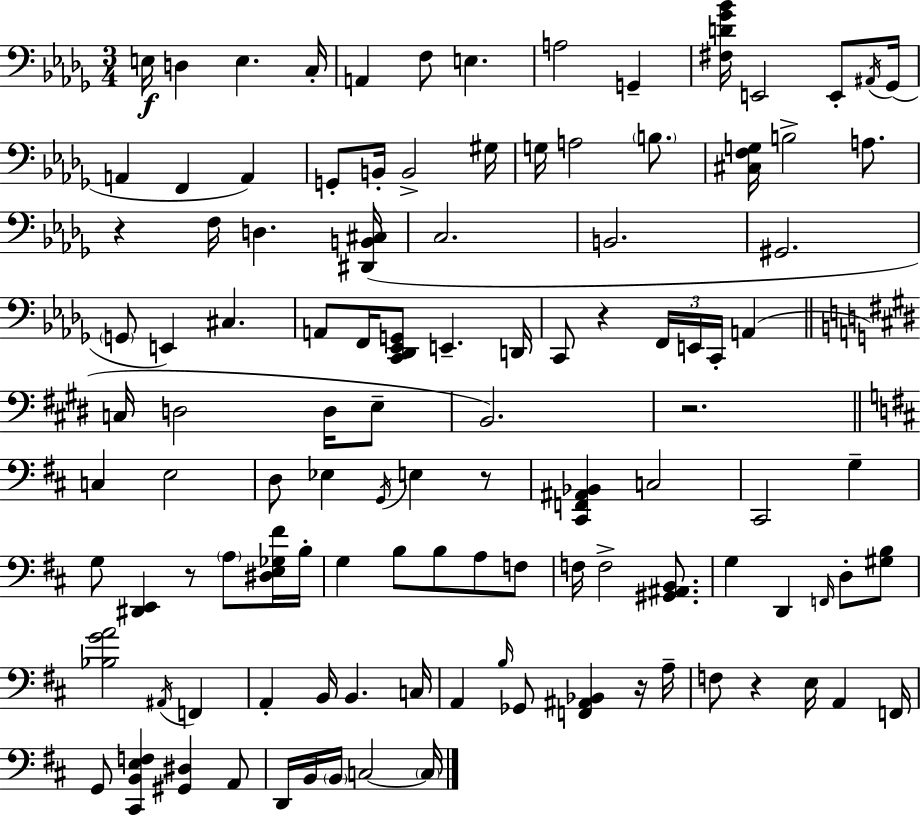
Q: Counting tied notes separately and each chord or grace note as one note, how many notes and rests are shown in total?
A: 111